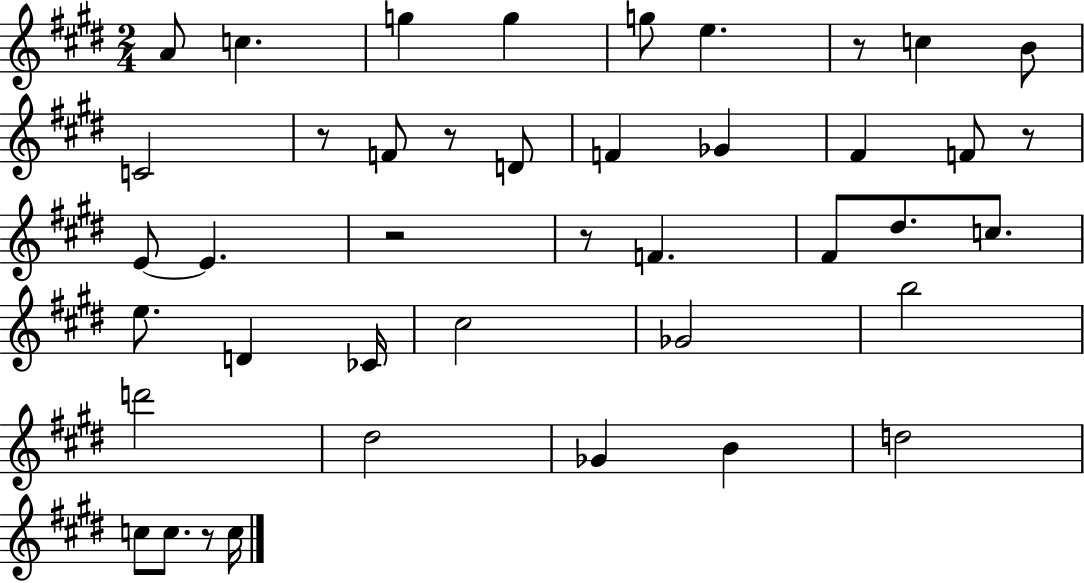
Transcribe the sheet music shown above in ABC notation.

X:1
T:
M:2/4
L:1/8
K:E
A =c3 | =g2 =g2 | =g e3 | z =c2 B |
=C4 | z =F z =D | =F2 _G2 | F2 =F z |
E- E3 | z4 | z =F3 | F d3/2 =c3/2 |
e3/2 =D2 _C/2 | c4 | _G4 | b4 |
=d'4 | d4 | _G2 B2 | =d4 |
=c =c3/2 z =c/2 |]